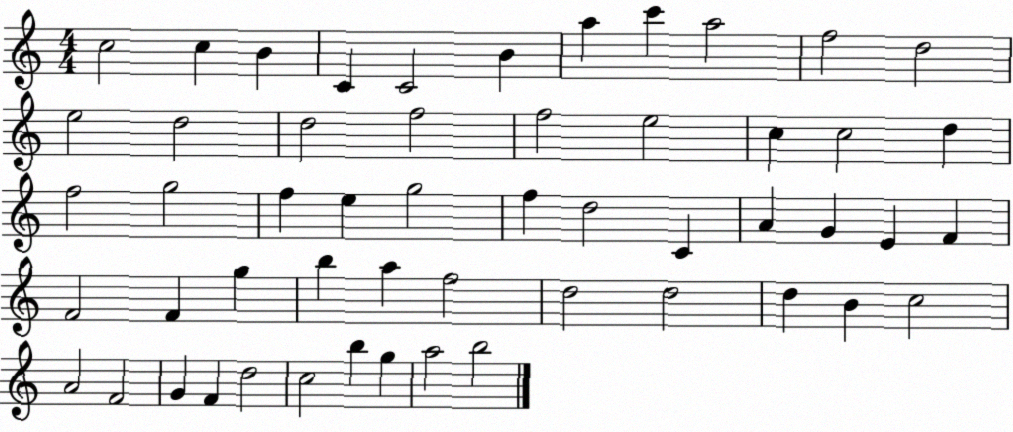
X:1
T:
M:4/4
L:1/8
K:C
c4 c2 B2 | C2 C4 B2 | a2 c'2 a4 | f4 d4 |
e4 d4 | d4 f4 | f4 e4 | c2 c4 d2 |
f4 g4 | f2 e2 g4 | f2 d4 C2 | A2 G2 E2 F2 |
F4 F2 g2 | b2 a2 f4 | d4 d4 | d2 B2 c4 |
A4 F4 | G2 F2 d4 | c4 b2 g2 | a4 b4 |]